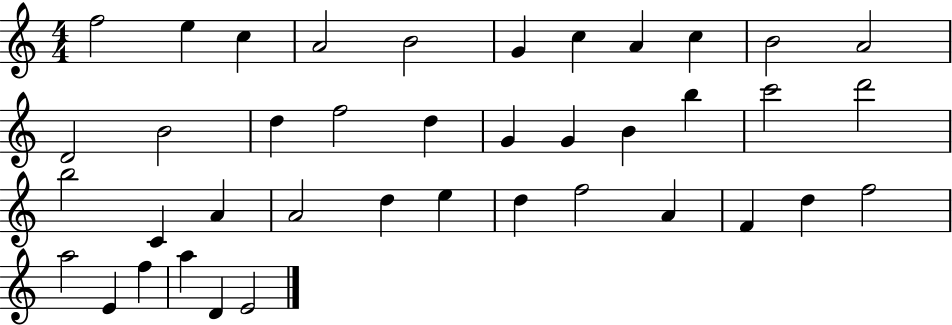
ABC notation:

X:1
T:
M:4/4
L:1/8
K:C
f4 e2 c2 | A4 B4 | G2 c2 A2 c2 | B4 A4 |
D4 B4 | d2 f4 d2 | G2 G2 B2 b2 | c'4 d'4 |
b4 C2 A2 | A4 d2 e2 | d2 f4 A2 | F2 d2 f4 |
a4 E2 f2 | a2 D2 E4 |]